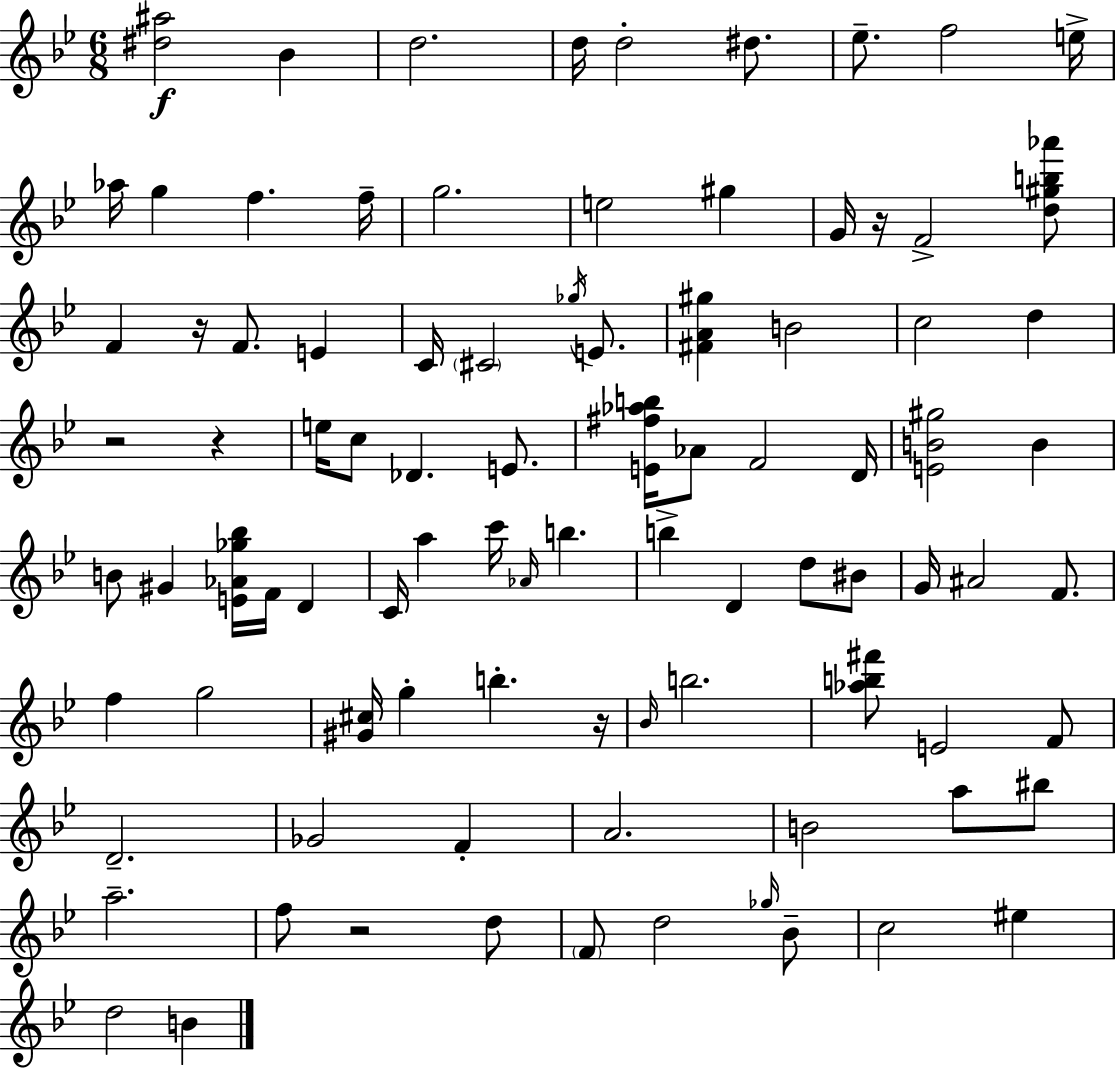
{
  \clef treble
  \numericTimeSignature
  \time 6/8
  \key g \minor
  <dis'' ais''>2\f bes'4 | d''2. | d''16 d''2-. dis''8. | ees''8.-- f''2 e''16-> | \break aes''16 g''4 f''4. f''16-- | g''2. | e''2 gis''4 | g'16 r16 f'2-> <d'' gis'' b'' aes'''>8 | \break f'4 r16 f'8. e'4 | c'16 \parenthesize cis'2 \acciaccatura { ges''16 } e'8. | <fis' a' gis''>4 b'2 | c''2 d''4 | \break r2 r4 | e''16 c''8 des'4. e'8. | <e' fis'' aes'' b''>16 aes'8 f'2 d'16 | <e' b' gis''>2 b'4 | \break b'8 gis'4 <e' aes' ges'' bes''>16 f'16 d'4 | c'16 a''4 c'''16 \grace { aes'16 } b''4. | b''4-> d'4 d''8 bis'8 | g'16 ais'2 f'8. | \break f''4 g''2 | <gis' cis''>16 g''4-. b''4.-. r16 | \grace { bes'16 } b''2. | <aes'' b'' fis'''>8 e'2 f'8 | \break d'2.-- | ges'2 f'4-. | a'2. | b'2 a''8 bis''8 | \break a''2.-- | f''8 r2 d''8 | \parenthesize f'8 d''2 \grace { ges''16 } bes'8-- | c''2 eis''4 | \break d''2 b'4 | \bar "|."
}